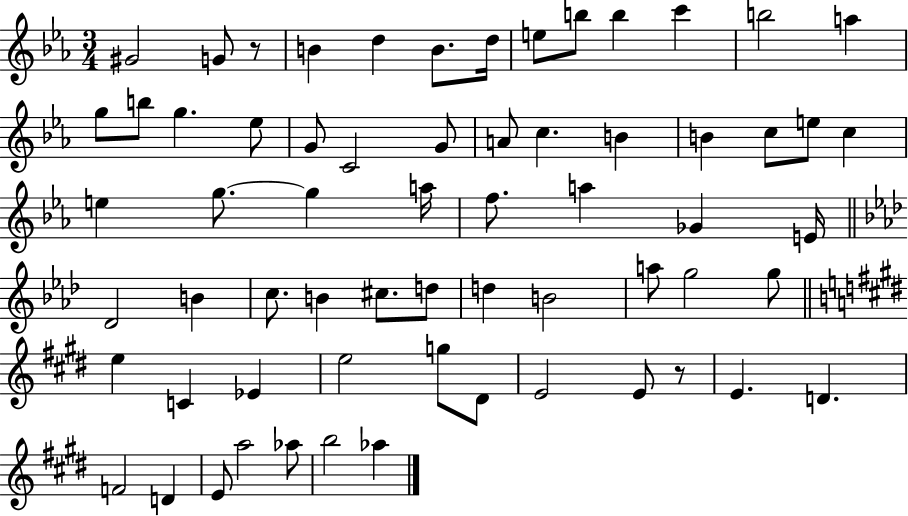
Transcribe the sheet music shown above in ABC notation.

X:1
T:
M:3/4
L:1/8
K:Eb
^G4 =G z | =B2 d2 =B3/2 d/2 | =e =b =b2 c'2 | =b4 =a2 |
g =b g3 e | G C4 G | =A c3 =B2 | =B2 c =e c2 |
=e2 g3/2- g2 =a/2 | f3/2 =a2 _G2 =E/2 ||
K:Ab
D4 =B2 | c3/2 =B2 ^c3/2 =d | =d2 =B4 | =a g4 g ||
K:E
e2 =C2 _E2 | e4 =g D | E4 E z | E3 =D3 |
=F4 =D2 | E a4 _a | b4 _a2 |]